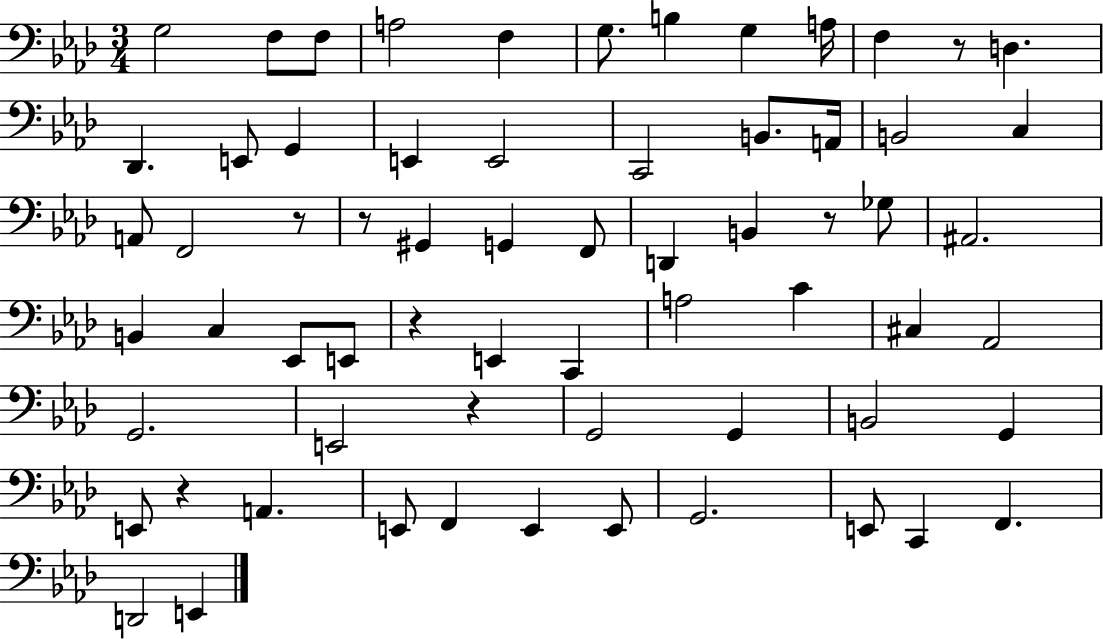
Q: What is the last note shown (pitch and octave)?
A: E2